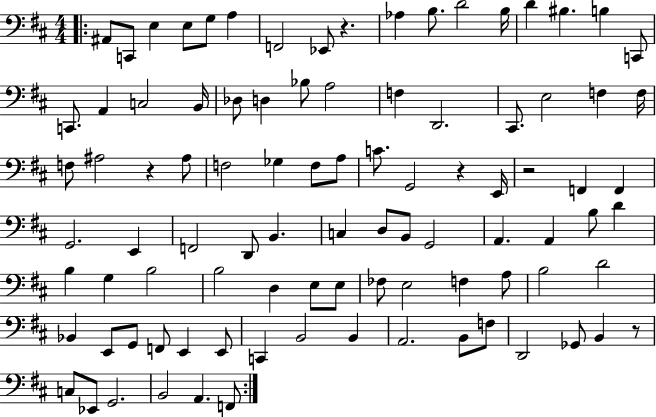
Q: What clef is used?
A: bass